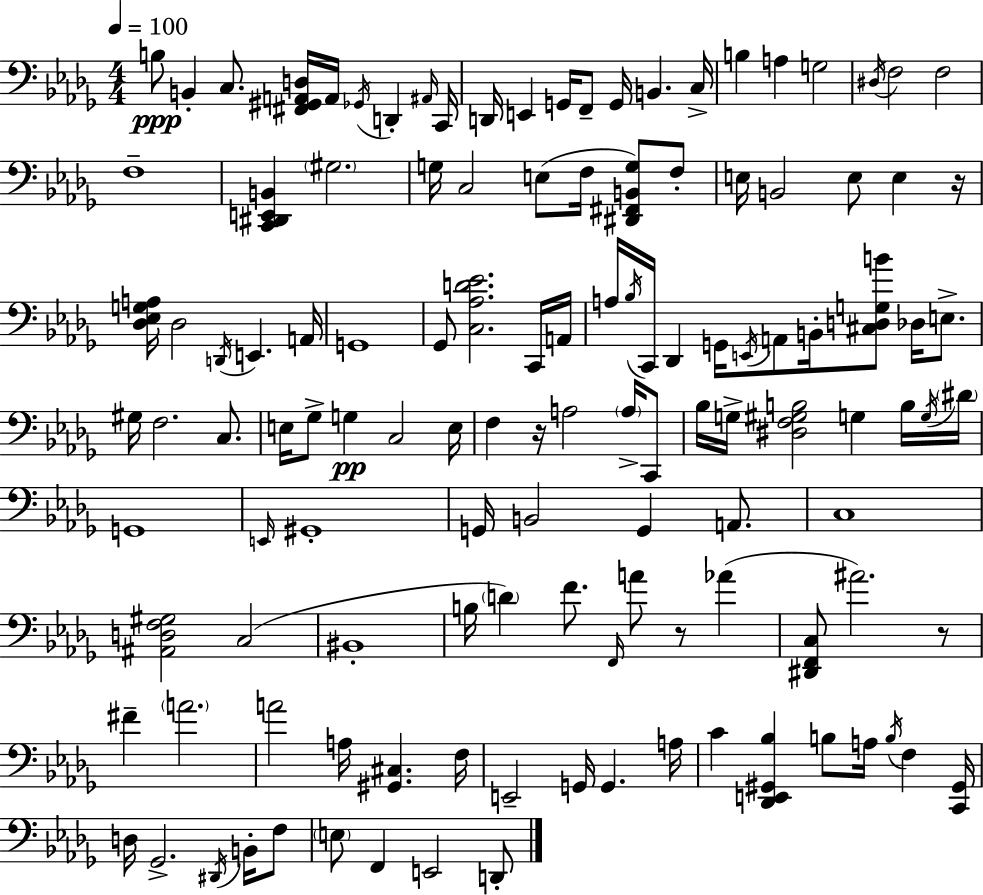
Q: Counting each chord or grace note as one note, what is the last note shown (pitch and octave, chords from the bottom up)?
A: D2